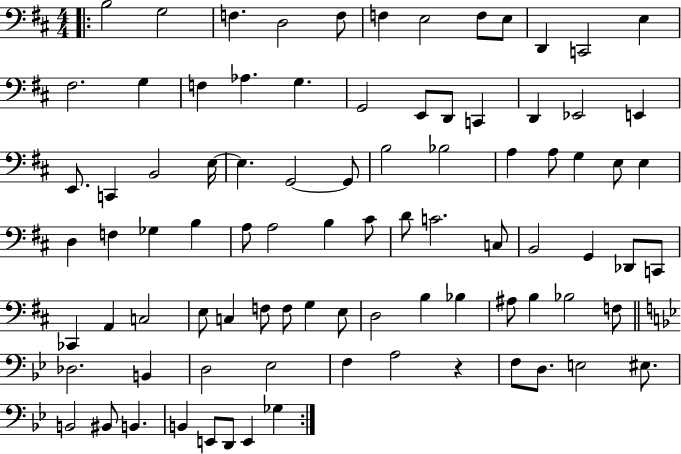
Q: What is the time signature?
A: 4/4